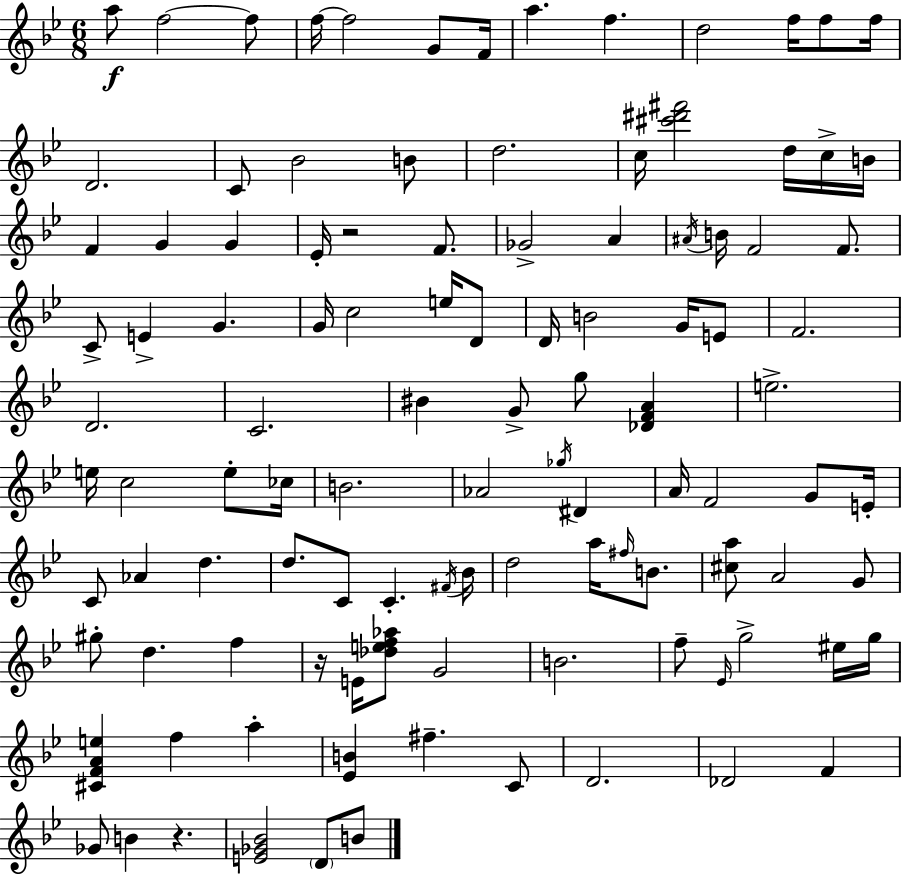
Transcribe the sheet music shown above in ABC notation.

X:1
T:
M:6/8
L:1/8
K:Gm
!f!a f4- f | f/2- f4 G F/2 | a3 f3 | d4 f/2 f f/2 |
D6 | C B4 =B | d6 | c/2 [^c'^d'^f']4 =d/2 !accent!=c/2 =B/2 |
F2 G2 G2 | .E/2 z4 F3/2 | !accent!_G4 A2 | {/^A/2} =B/2 F4 F3/2 |
!accent!C !accent!=E2 G3 | G/2 c4 =e/2 D | D/2 =B4 G/2 =E | F6 |
D6 | C6 | ^B2 !accent!G g [_DFA]2 | !accent!=e6 |
=e/2 c4 .=e _c/2 | =B6 | _A4 {/_g/2} ^D2 | A/2 F4 G .=E/2 |
C _A2 d3 | d3/2 C .C3 {/^F/2} B/2 | d4 a/2 {^f/2} =B3/2 | [^ca] A4 G |
.^g d3 f2 | z/2 =E/2 [_d=ef_a] G4 | =B6 | !tenuto!f {E/2} !accent!g4 ^e/2 g/2 |
[^CFA=e]2 f2 .a2 | [E=B]2 !tenuto!^f3 C | D6 | _D4 F2 |
_G =B2 z3 | [=E_GB]4 D =B |]